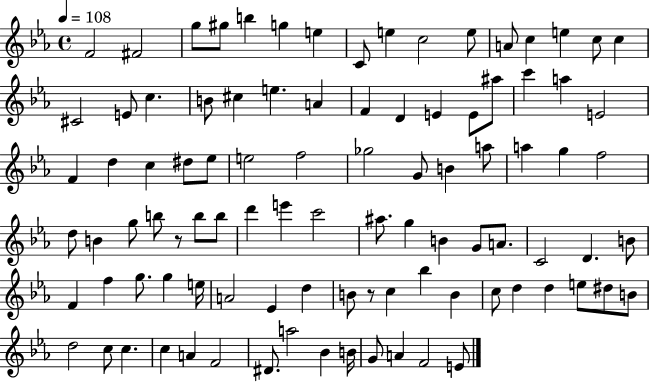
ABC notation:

X:1
T:
M:C
L:1/8
Q:1/4=108
K:Eb
F4 ^F4 | g ^g =b2 =g2 =e2 | C =e2 c4 =e | =A c2 =e2 c c2 |
^C4 =E =c3 | =B ^c2 =e3 =A2 | F2 D2 =E2 =E ^a | c'2 =a2 =E4 |
F2 d2 c2 ^d e | =e4 f4 | _g4 =G =B2 =a | =a2 g2 f4 |
d =B2 g =b z =b =b | d'2 =e'2 c'4 | ^a3/2 g2 =B2 G =A3/2 | C4 D3 =B |
F2 f2 g3/2 g2 =e/2 | =A4 E2 d2 | =B z c2 _b2 =B2 | c d2 d2 =e ^d =B |
d4 c c3 | c2 =A2 F4 | ^D3/2 =a4 B2 =B/2 | G =A2 F4 =E |]